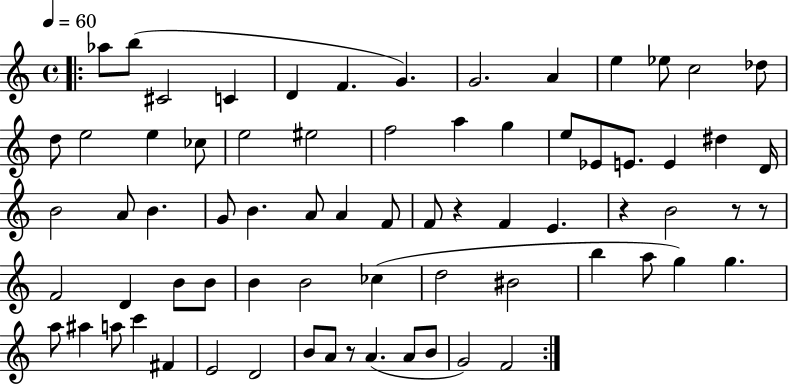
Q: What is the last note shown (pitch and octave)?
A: F4